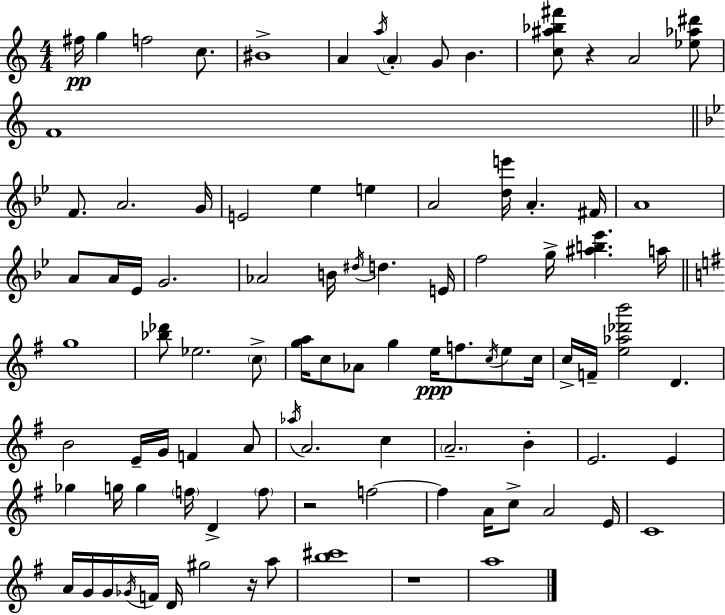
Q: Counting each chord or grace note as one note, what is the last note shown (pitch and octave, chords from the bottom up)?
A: A5